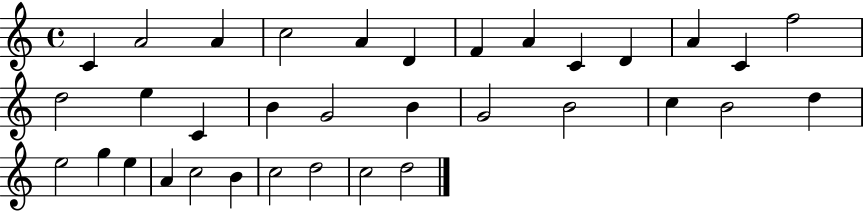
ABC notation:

X:1
T:
M:C
L:1/8
K:C
C2 A4 A2 | c4 A2 D2 | F2 A2 C2 D2 | A2 C2 f4 |
d4 e2 C2 | B2 G4 B2 | G4 B4 | c2 B4 d2 |
e4 g2 e2 | A2 c4 B2 | c4 d4 | c4 d4 |]